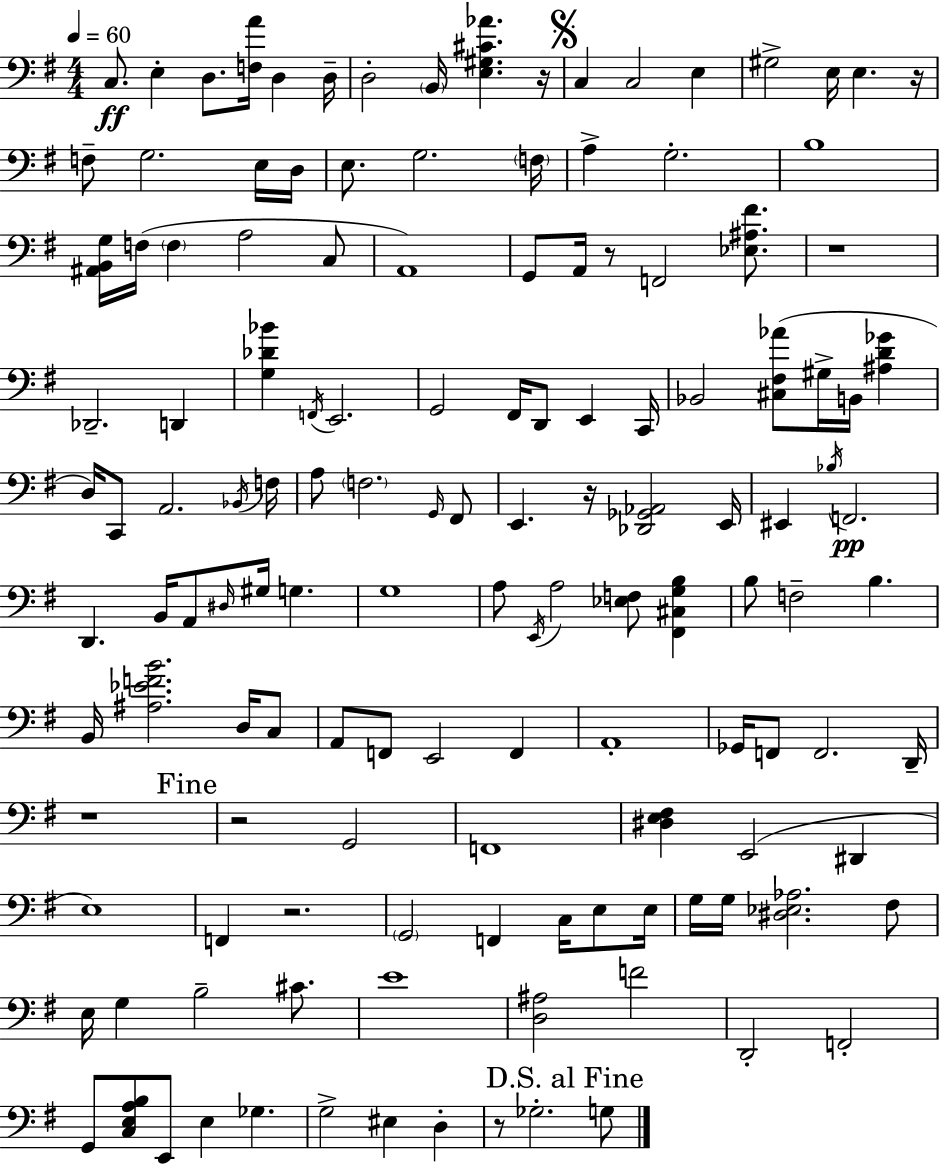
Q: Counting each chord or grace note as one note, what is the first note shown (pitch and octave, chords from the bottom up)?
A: C3